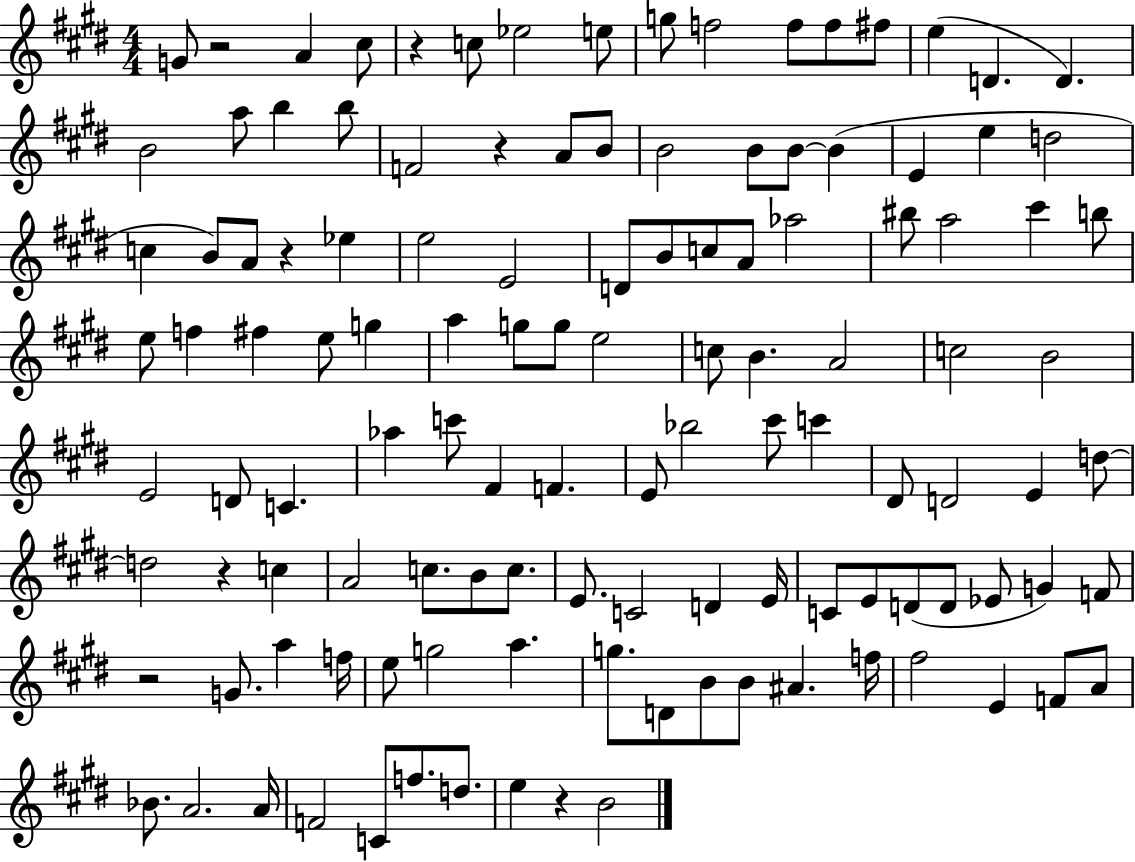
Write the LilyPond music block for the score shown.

{
  \clef treble
  \numericTimeSignature
  \time 4/4
  \key e \major
  g'8 r2 a'4 cis''8 | r4 c''8 ees''2 e''8 | g''8 f''2 f''8 f''8 fis''8 | e''4( d'4. d'4.) | \break b'2 a''8 b''4 b''8 | f'2 r4 a'8 b'8 | b'2 b'8 b'8~ b'4( | e'4 e''4 d''2 | \break c''4 b'8) a'8 r4 ees''4 | e''2 e'2 | d'8 b'8 c''8 a'8 aes''2 | bis''8 a''2 cis'''4 b''8 | \break e''8 f''4 fis''4 e''8 g''4 | a''4 g''8 g''8 e''2 | c''8 b'4. a'2 | c''2 b'2 | \break e'2 d'8 c'4. | aes''4 c'''8 fis'4 f'4. | e'8 bes''2 cis'''8 c'''4 | dis'8 d'2 e'4 d''8~ | \break d''2 r4 c''4 | a'2 c''8. b'8 c''8. | e'8. c'2 d'4 e'16 | c'8 e'8 d'8( d'8 ees'8 g'4) f'8 | \break r2 g'8. a''4 f''16 | e''8 g''2 a''4. | g''8. d'8 b'8 b'8 ais'4. f''16 | fis''2 e'4 f'8 a'8 | \break bes'8. a'2. a'16 | f'2 c'8 f''8. d''8. | e''4 r4 b'2 | \bar "|."
}